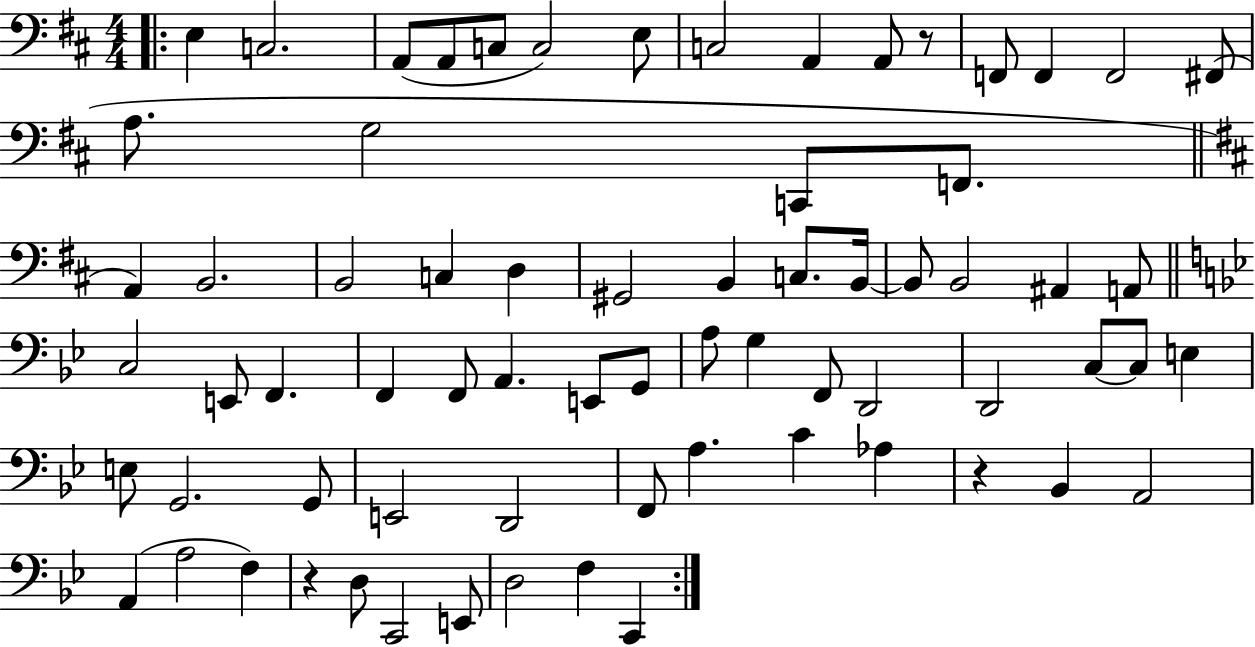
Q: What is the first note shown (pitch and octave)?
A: E3